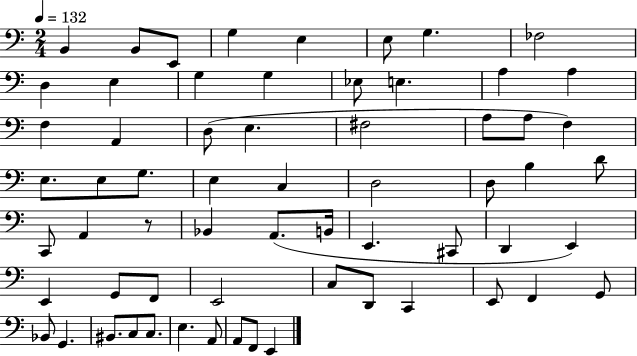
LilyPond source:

{
  \clef bass
  \numericTimeSignature
  \time 2/4
  \key c \major
  \tempo 4 = 132
  b,4 b,8 e,8 | g4 e4 | e8 g4. | fes2 | \break d4 e4 | g4 g4 | ees8 e4. | a4 a4 | \break f4 a,4 | d8( e4. | fis2 | a8 a8 f4) | \break e8. e8 g8. | e4 c4 | d2 | d8 b4 d'8 | \break c,8 a,4 r8 | bes,4 a,8.( b,16 | e,4. cis,8 | d,4 e,4) | \break e,4 g,8 f,8 | e,2 | c8 d,8 c,4 | e,8 f,4 g,8 | \break bes,8 g,4. | bis,8. c8 c8. | e4. a,8 | a,8 f,8 e,4 | \break \bar "|."
}